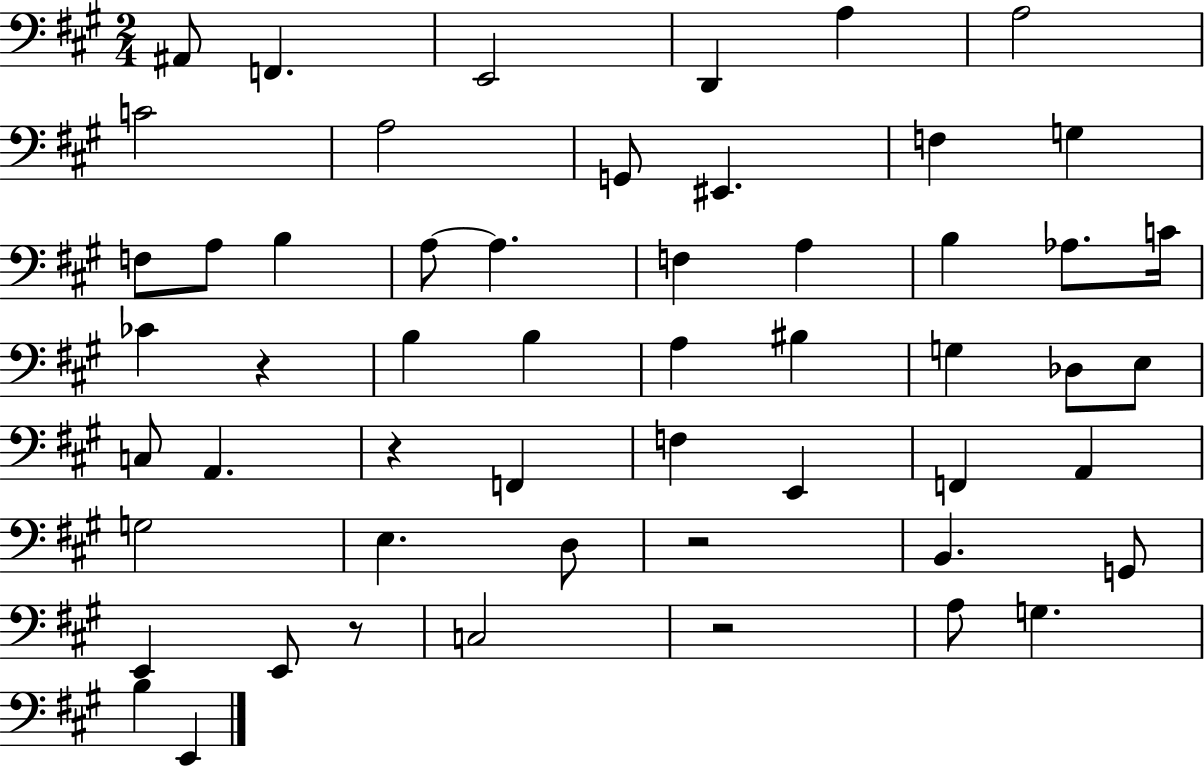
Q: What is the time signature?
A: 2/4